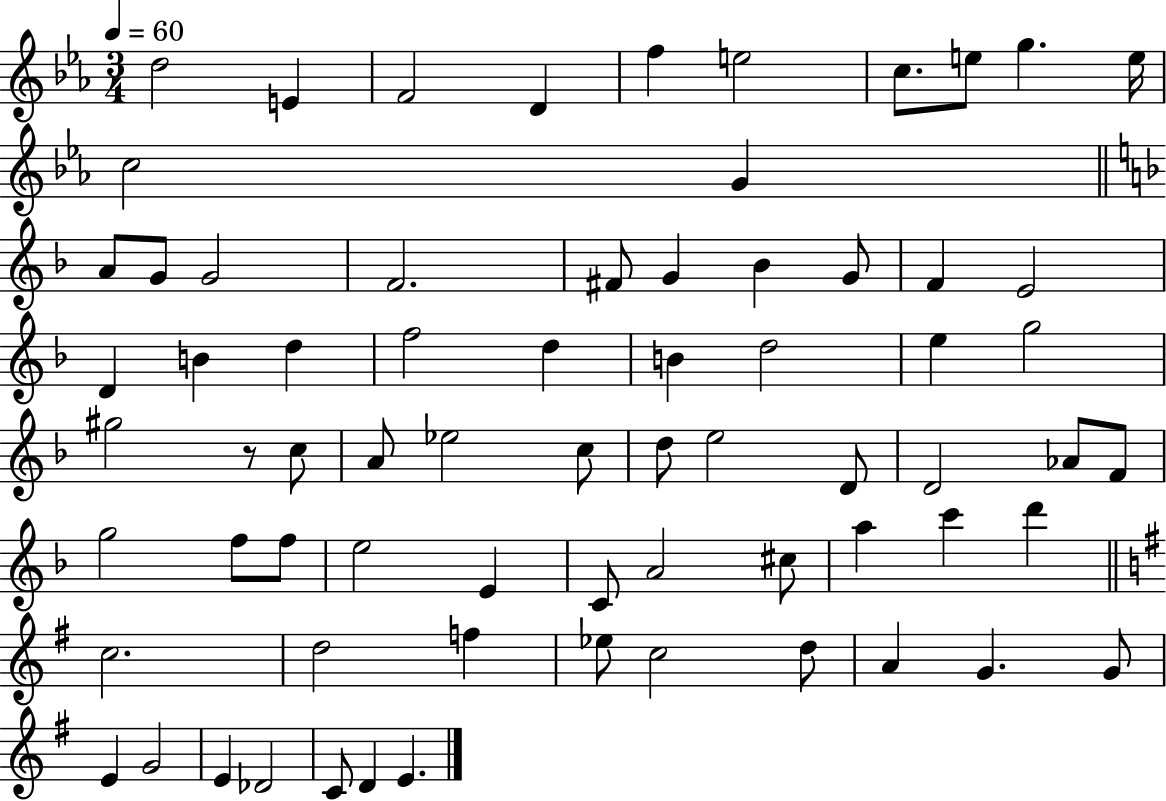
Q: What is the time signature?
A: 3/4